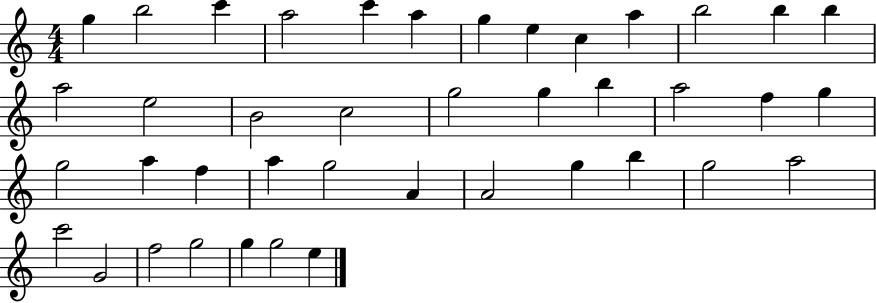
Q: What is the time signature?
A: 4/4